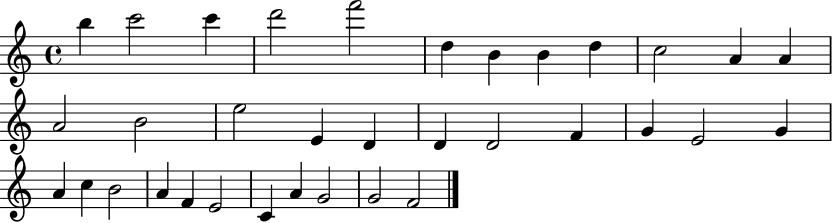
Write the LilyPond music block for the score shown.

{
  \clef treble
  \time 4/4
  \defaultTimeSignature
  \key c \major
  b''4 c'''2 c'''4 | d'''2 f'''2 | d''4 b'4 b'4 d''4 | c''2 a'4 a'4 | \break a'2 b'2 | e''2 e'4 d'4 | d'4 d'2 f'4 | g'4 e'2 g'4 | \break a'4 c''4 b'2 | a'4 f'4 e'2 | c'4 a'4 g'2 | g'2 f'2 | \break \bar "|."
}